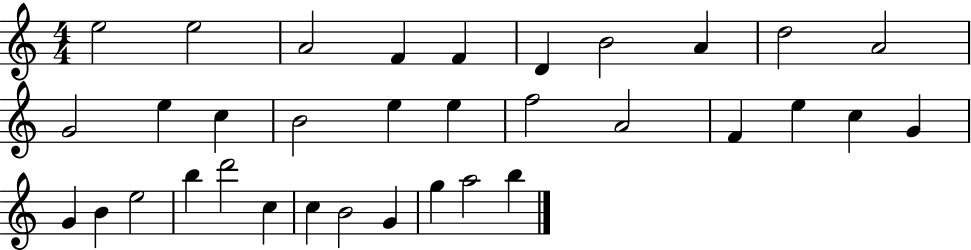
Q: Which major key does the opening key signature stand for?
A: C major